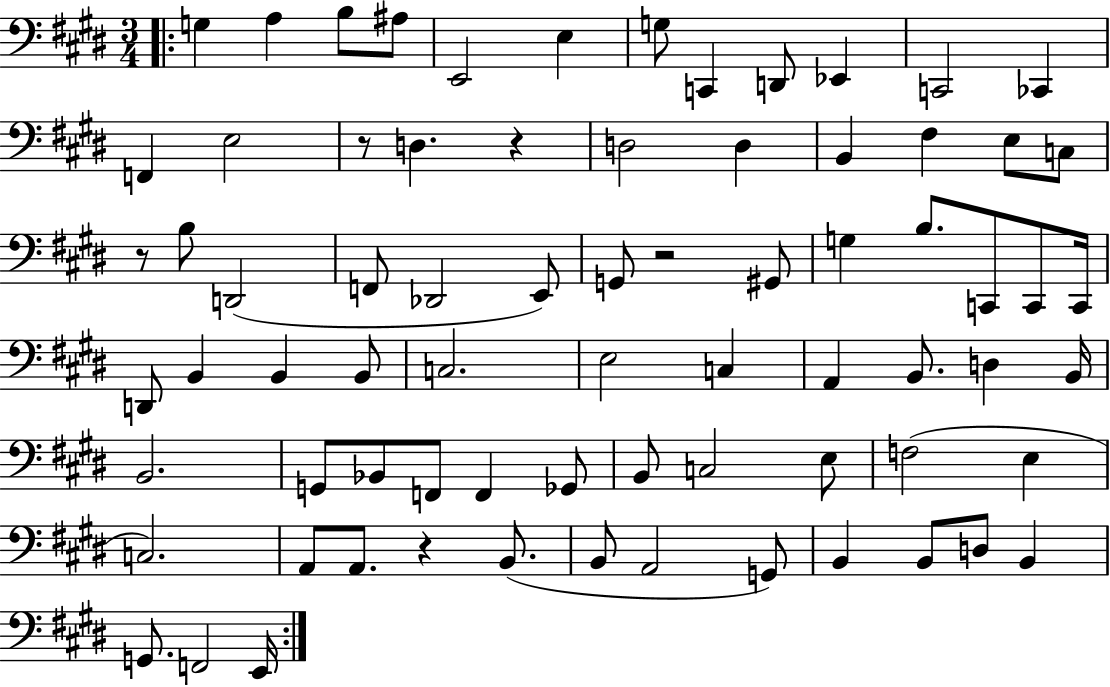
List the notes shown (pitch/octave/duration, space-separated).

G3/q A3/q B3/e A#3/e E2/h E3/q G3/e C2/q D2/e Eb2/q C2/h Cb2/q F2/q E3/h R/e D3/q. R/q D3/h D3/q B2/q F#3/q E3/e C3/e R/e B3/e D2/h F2/e Db2/h E2/e G2/e R/h G#2/e G3/q B3/e. C2/e C2/e C2/s D2/e B2/q B2/q B2/e C3/h. E3/h C3/q A2/q B2/e. D3/q B2/s B2/h. G2/e Bb2/e F2/e F2/q Gb2/e B2/e C3/h E3/e F3/h E3/q C3/h. A2/e A2/e. R/q B2/e. B2/e A2/h G2/e B2/q B2/e D3/e B2/q G2/e. F2/h E2/s